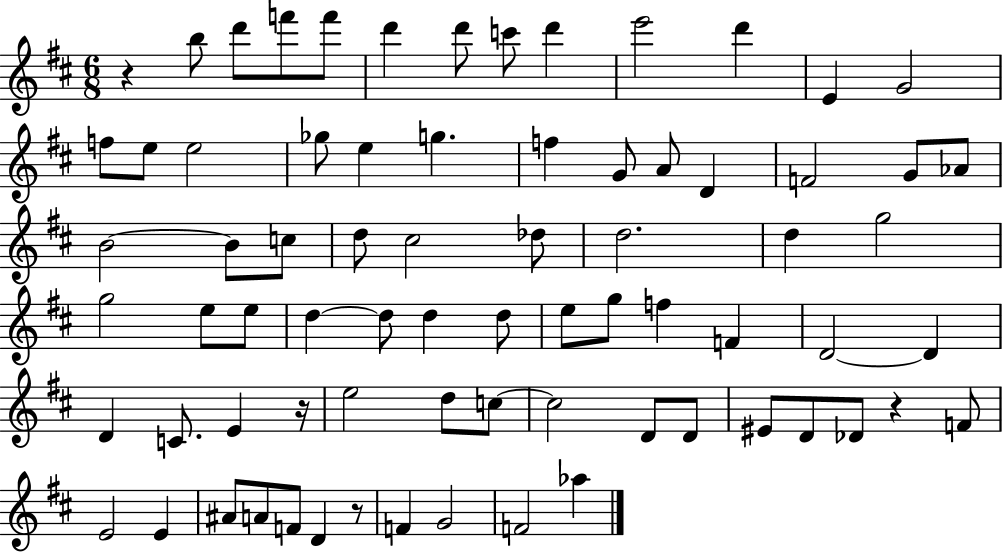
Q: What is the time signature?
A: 6/8